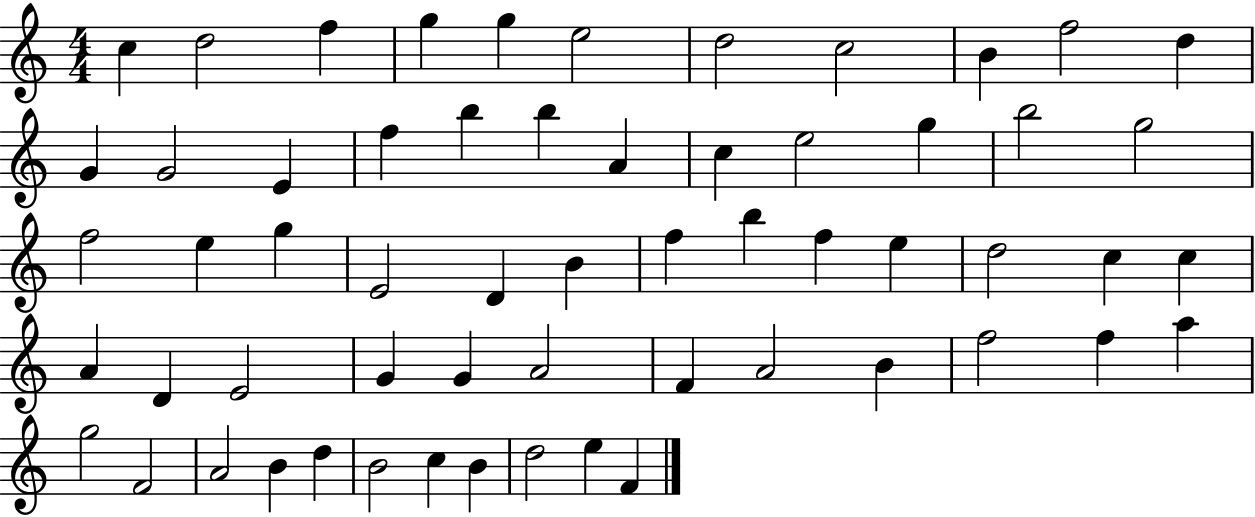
{
  \clef treble
  \numericTimeSignature
  \time 4/4
  \key c \major
  c''4 d''2 f''4 | g''4 g''4 e''2 | d''2 c''2 | b'4 f''2 d''4 | \break g'4 g'2 e'4 | f''4 b''4 b''4 a'4 | c''4 e''2 g''4 | b''2 g''2 | \break f''2 e''4 g''4 | e'2 d'4 b'4 | f''4 b''4 f''4 e''4 | d''2 c''4 c''4 | \break a'4 d'4 e'2 | g'4 g'4 a'2 | f'4 a'2 b'4 | f''2 f''4 a''4 | \break g''2 f'2 | a'2 b'4 d''4 | b'2 c''4 b'4 | d''2 e''4 f'4 | \break \bar "|."
}